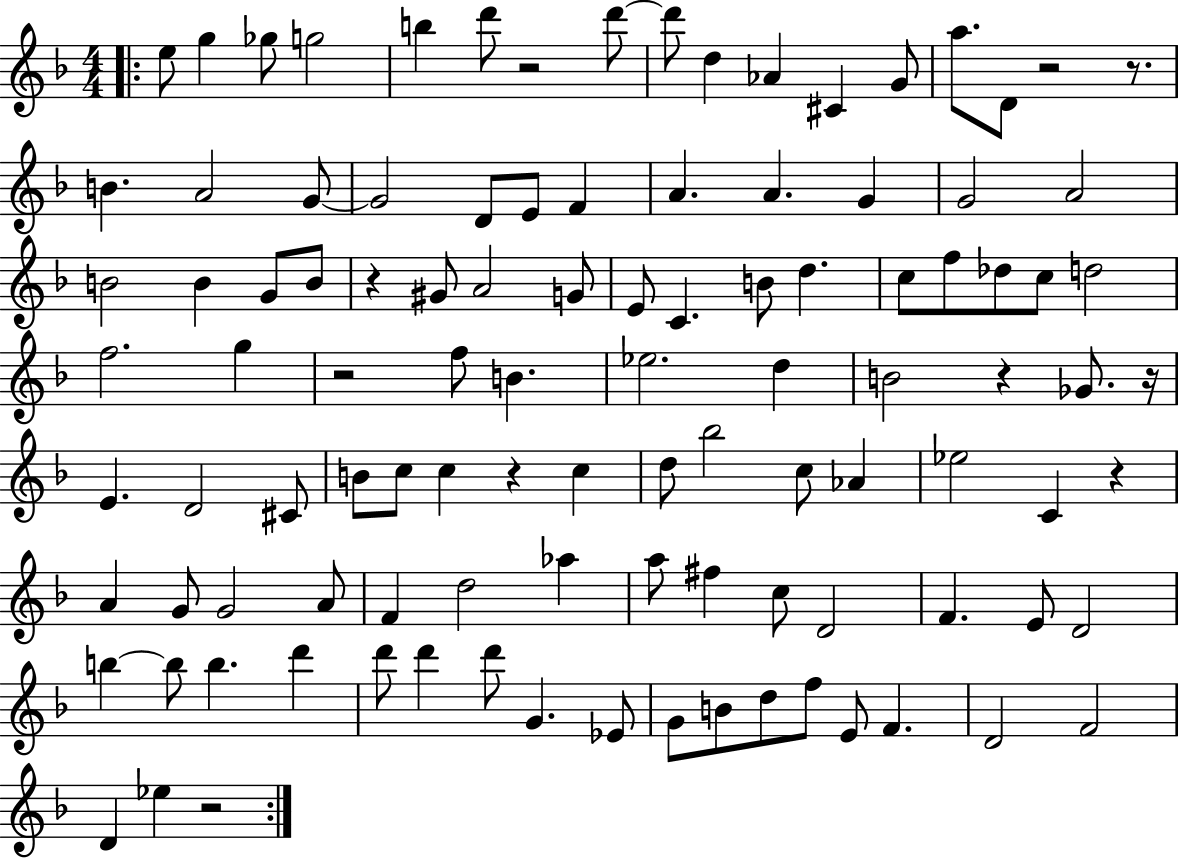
E5/e G5/q Gb5/e G5/h B5/q D6/e R/h D6/e D6/e D5/q Ab4/q C#4/q G4/e A5/e. D4/e R/h R/e. B4/q. A4/h G4/e G4/h D4/e E4/e F4/q A4/q. A4/q. G4/q G4/h A4/h B4/h B4/q G4/e B4/e R/q G#4/e A4/h G4/e E4/e C4/q. B4/e D5/q. C5/e F5/e Db5/e C5/e D5/h F5/h. G5/q R/h F5/e B4/q. Eb5/h. D5/q B4/h R/q Gb4/e. R/s E4/q. D4/h C#4/e B4/e C5/e C5/q R/q C5/q D5/e Bb5/h C5/e Ab4/q Eb5/h C4/q R/q A4/q G4/e G4/h A4/e F4/q D5/h Ab5/q A5/e F#5/q C5/e D4/h F4/q. E4/e D4/h B5/q B5/e B5/q. D6/q D6/e D6/q D6/e G4/q. Eb4/e G4/e B4/e D5/e F5/e E4/e F4/q. D4/h F4/h D4/q Eb5/q R/h